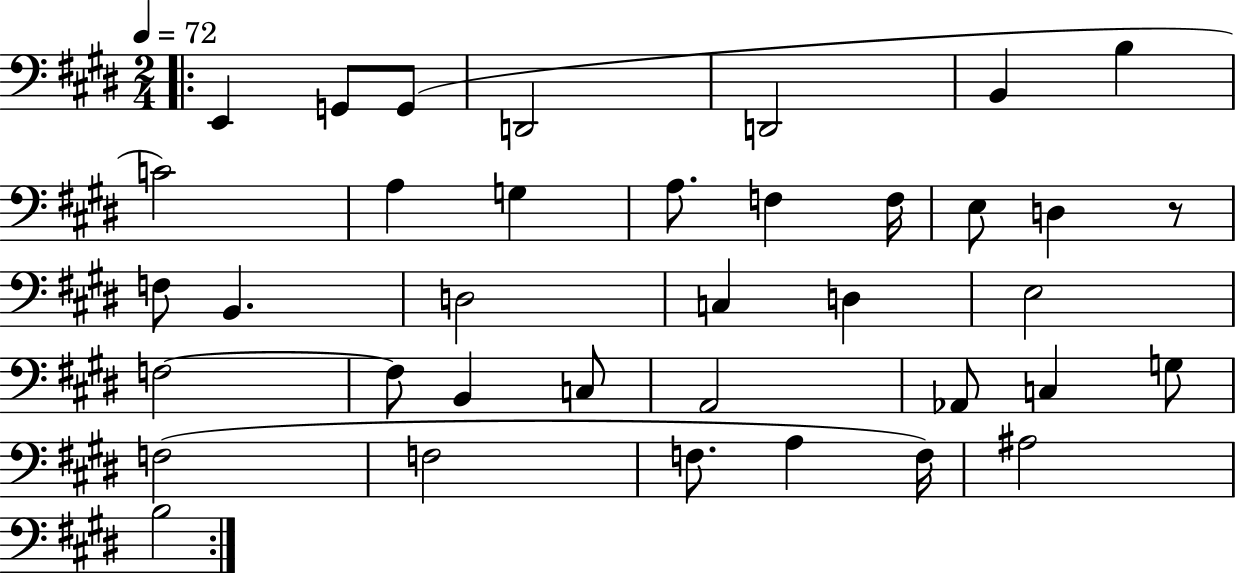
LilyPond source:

{
  \clef bass
  \numericTimeSignature
  \time 2/4
  \key e \major
  \tempo 4 = 72
  \repeat volta 2 { \bar ".|:" e,4 g,8 g,8( | d,2 | d,2 | b,4 b4 | \break c'2) | a4 g4 | a8. f4 f16 | e8 d4 r8 | \break f8 b,4. | d2 | c4 d4 | e2 | \break f2~ | f8 b,4 c8 | a,2 | aes,8 c4 g8 | \break f2( | f2 | f8. a4 f16) | ais2 | \break b2 | }
}